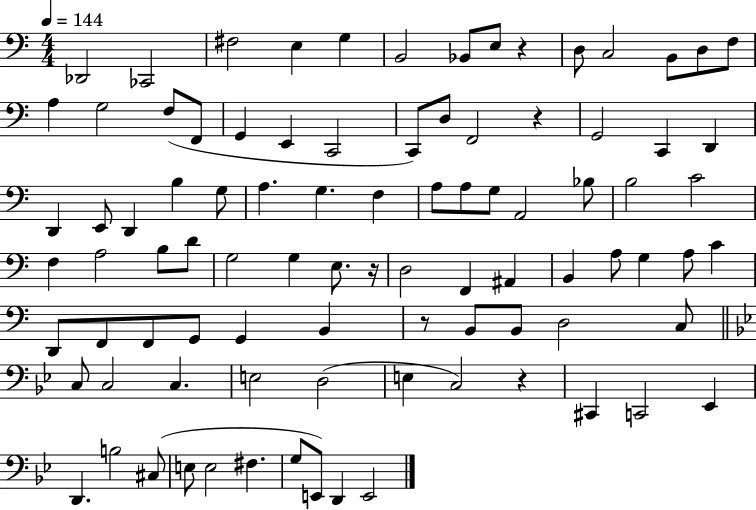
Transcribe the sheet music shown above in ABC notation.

X:1
T:
M:4/4
L:1/8
Q:1/4=144
K:C clef=bass
_D,,4 _C,,4 | ^F,4 E,2 G,2 | B,,4 _B,, E, z2 | D, C,4 B,, D, F, |
A,2 G,4 (F, F,, | G,,2 E,,2 C,,4 | C,,) D, F,,4 z2 | G,,4 C,,2 D,,2 |
D,,2 E,, D,,2 B,2 G, | A,3 G,3 F,2 | A, A, G, A,,4 _B, | B,4 C4 |
F,2 A,4 B, D | G,4 G,2 E,3/2 z/2 | D,4 F,,2 ^A,,2 | B,,2 A, G,2 A, C2 |
D,, F,, F,, G,, G,,2 B,,2 | z B,, B,, D,4 C, ||
K:Bb clef=bass
C, C,4 C,3 | =E,4 (D,4 | =E,2 C,4) z2 | ^C,,2 =C,,4 E,,2 |
D,,3 =B,4 (^C, | =E, =E,4 ^F,3 | G, =E,,) D,,2 =E,,4 |]